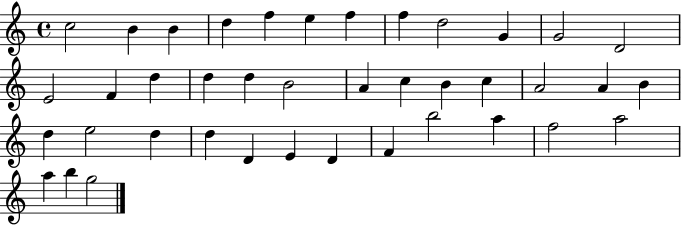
{
  \clef treble
  \time 4/4
  \defaultTimeSignature
  \key c \major
  c''2 b'4 b'4 | d''4 f''4 e''4 f''4 | f''4 d''2 g'4 | g'2 d'2 | \break e'2 f'4 d''4 | d''4 d''4 b'2 | a'4 c''4 b'4 c''4 | a'2 a'4 b'4 | \break d''4 e''2 d''4 | d''4 d'4 e'4 d'4 | f'4 b''2 a''4 | f''2 a''2 | \break a''4 b''4 g''2 | \bar "|."
}